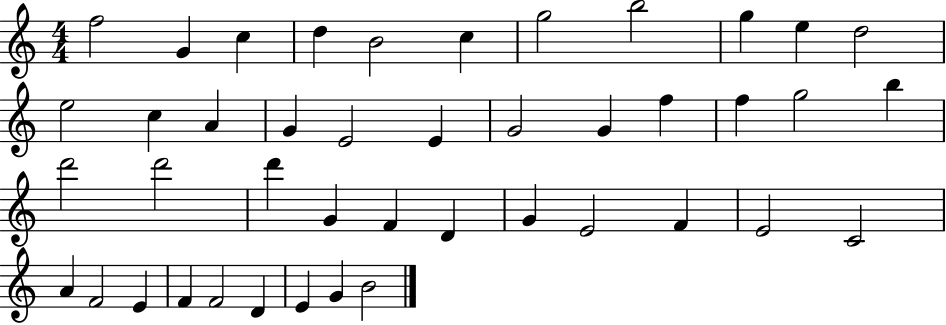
F5/h G4/q C5/q D5/q B4/h C5/q G5/h B5/h G5/q E5/q D5/h E5/h C5/q A4/q G4/q E4/h E4/q G4/h G4/q F5/q F5/q G5/h B5/q D6/h D6/h D6/q G4/q F4/q D4/q G4/q E4/h F4/q E4/h C4/h A4/q F4/h E4/q F4/q F4/h D4/q E4/q G4/q B4/h